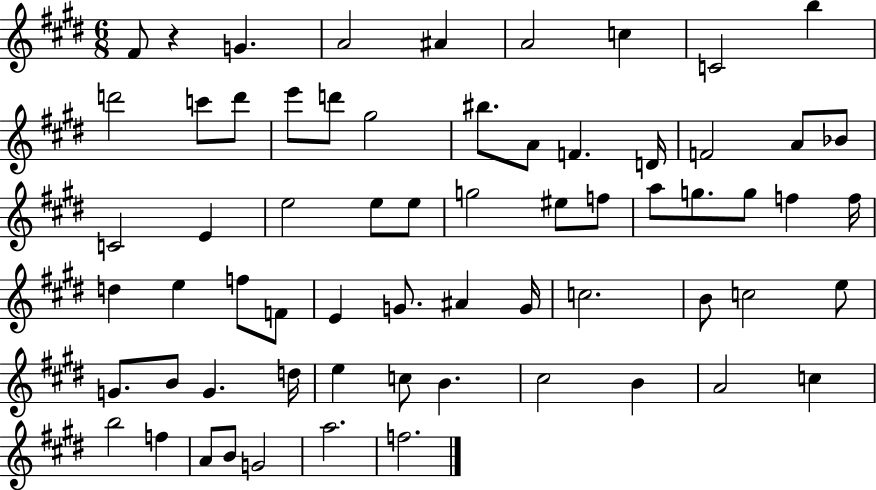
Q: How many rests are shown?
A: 1